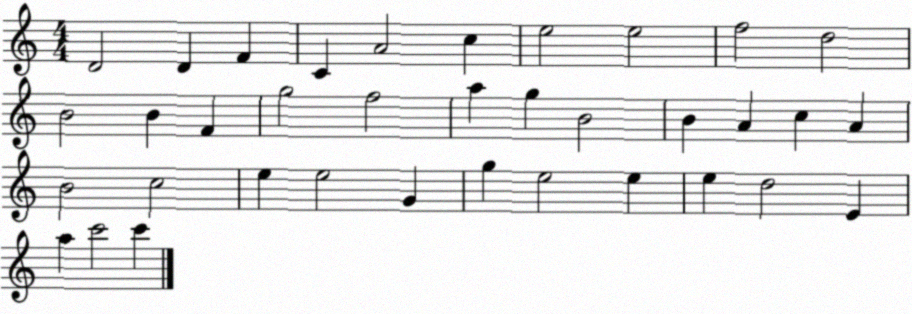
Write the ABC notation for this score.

X:1
T:
M:4/4
L:1/8
K:C
D4 D2 F2 | C2 A4 c2 | e4 e4 | f4 d4 |
B4 B2 F2 | g4 f4 | a2 g2 B4 | B2 A2 c2 A2 |
B4 c4 | e2 e4 G2 | g2 e4 e2 | e2 d4 E2 |
a2 c'4 c'2 |]